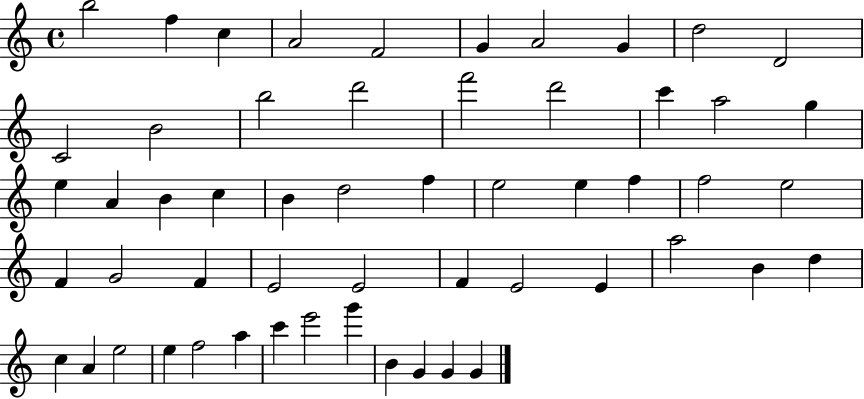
{
  \clef treble
  \time 4/4
  \defaultTimeSignature
  \key c \major
  b''2 f''4 c''4 | a'2 f'2 | g'4 a'2 g'4 | d''2 d'2 | \break c'2 b'2 | b''2 d'''2 | f'''2 d'''2 | c'''4 a''2 g''4 | \break e''4 a'4 b'4 c''4 | b'4 d''2 f''4 | e''2 e''4 f''4 | f''2 e''2 | \break f'4 g'2 f'4 | e'2 e'2 | f'4 e'2 e'4 | a''2 b'4 d''4 | \break c''4 a'4 e''2 | e''4 f''2 a''4 | c'''4 e'''2 g'''4 | b'4 g'4 g'4 g'4 | \break \bar "|."
}